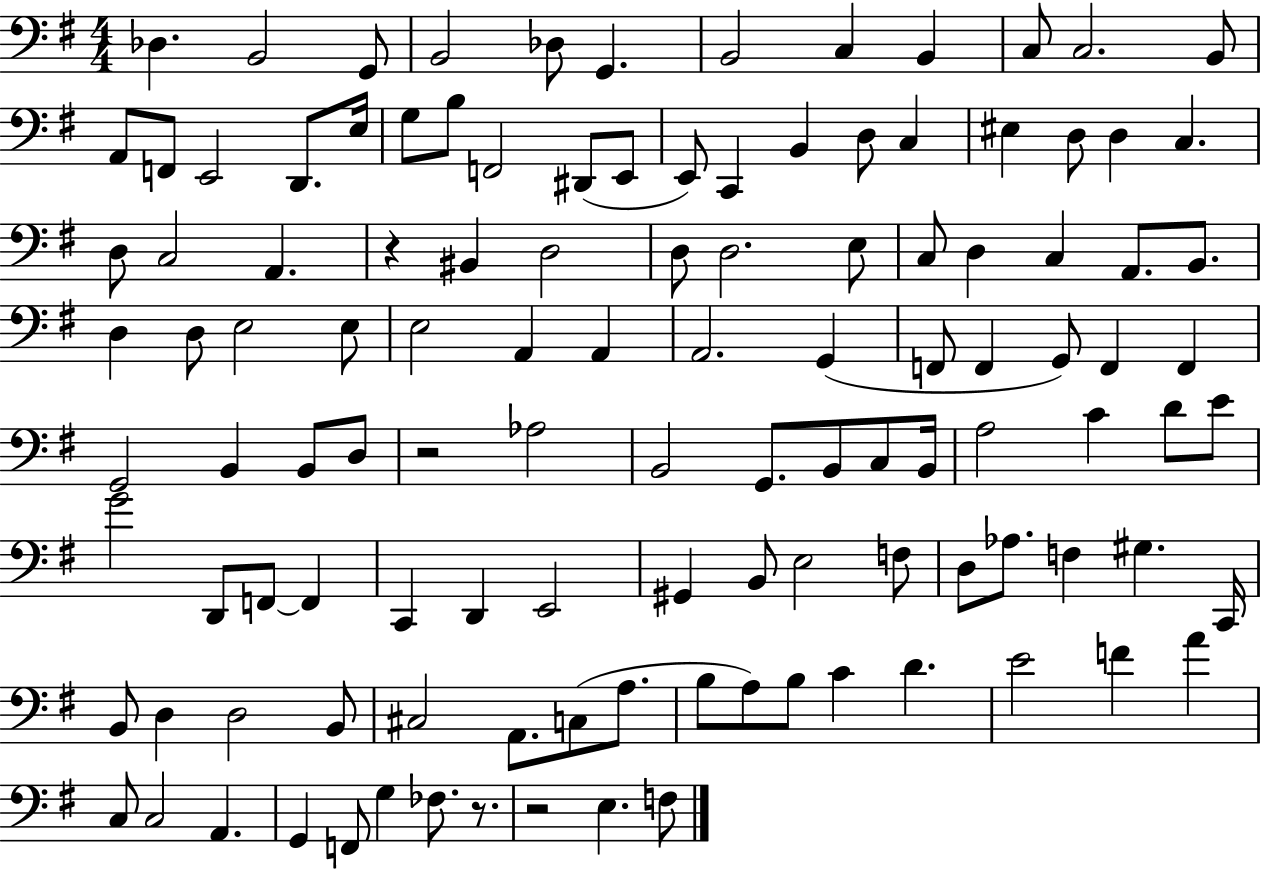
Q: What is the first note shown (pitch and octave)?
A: Db3